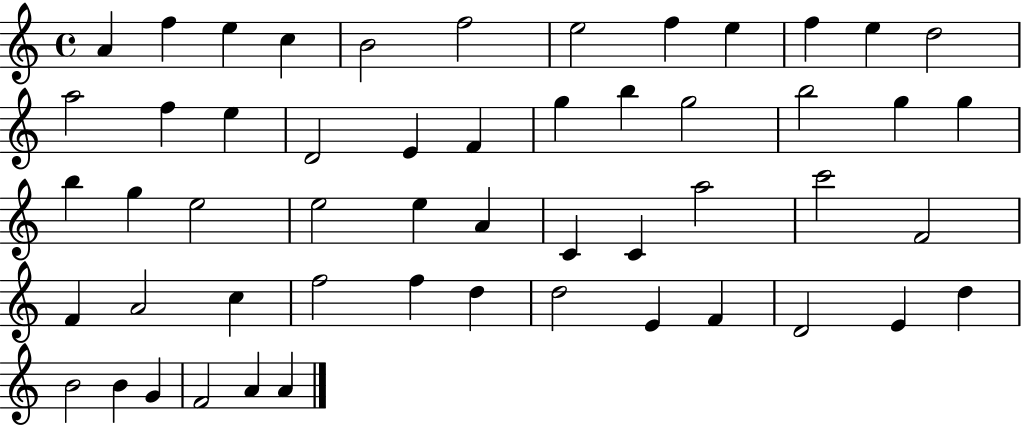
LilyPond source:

{
  \clef treble
  \time 4/4
  \defaultTimeSignature
  \key c \major
  a'4 f''4 e''4 c''4 | b'2 f''2 | e''2 f''4 e''4 | f''4 e''4 d''2 | \break a''2 f''4 e''4 | d'2 e'4 f'4 | g''4 b''4 g''2 | b''2 g''4 g''4 | \break b''4 g''4 e''2 | e''2 e''4 a'4 | c'4 c'4 a''2 | c'''2 f'2 | \break f'4 a'2 c''4 | f''2 f''4 d''4 | d''2 e'4 f'4 | d'2 e'4 d''4 | \break b'2 b'4 g'4 | f'2 a'4 a'4 | \bar "|."
}